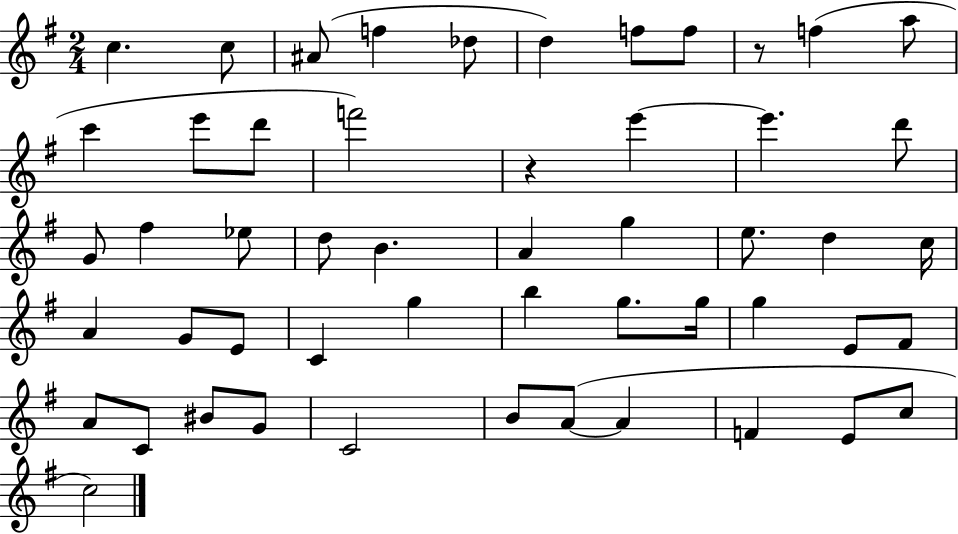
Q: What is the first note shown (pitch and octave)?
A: C5